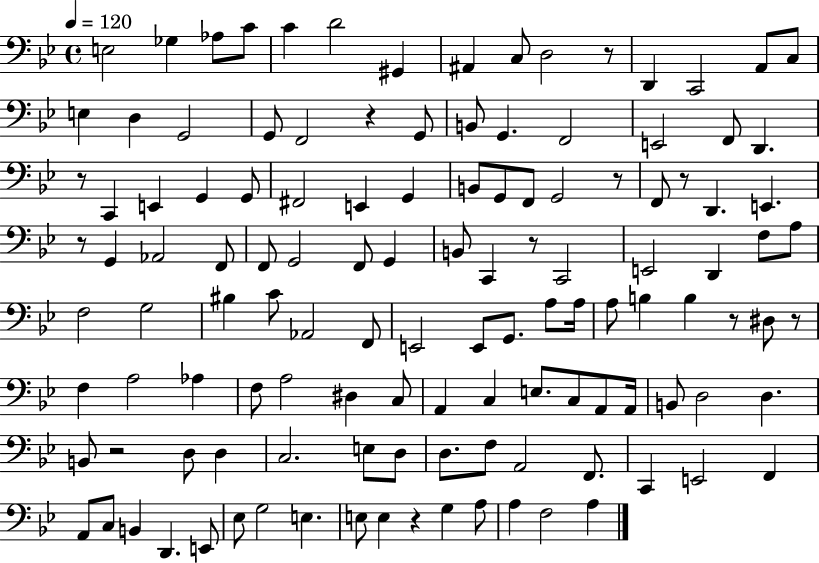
E3/h Gb3/q Ab3/e C4/e C4/q D4/h G#2/q A#2/q C3/e D3/h R/e D2/q C2/h A2/e C3/e E3/q D3/q G2/h G2/e F2/h R/q G2/e B2/e G2/q. F2/h E2/h F2/e D2/q. R/e C2/q E2/q G2/q G2/e F#2/h E2/q G2/q B2/e G2/e F2/e G2/h R/e F2/e R/e D2/q. E2/q. R/e G2/q Ab2/h F2/e F2/e G2/h F2/e G2/q B2/e C2/q R/e C2/h E2/h D2/q F3/e A3/e F3/h G3/h B#3/q C4/e Ab2/h F2/e E2/h E2/e G2/e. A3/e A3/s A3/e B3/q B3/q R/e D#3/e R/e F3/q A3/h Ab3/q F3/e A3/h D#3/q C3/e A2/q C3/q E3/e. C3/e A2/e A2/s B2/e D3/h D3/q. B2/e R/h D3/e D3/q C3/h. E3/e D3/e D3/e. F3/e A2/h F2/e. C2/q E2/h F2/q A2/e C3/e B2/q D2/q. E2/e Eb3/e G3/h E3/q. E3/e E3/q R/q G3/q A3/e A3/q F3/h A3/q